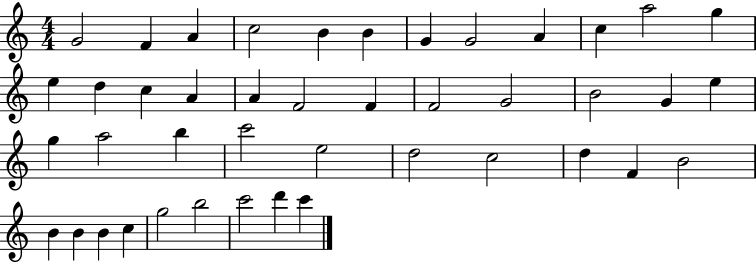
G4/h F4/q A4/q C5/h B4/q B4/q G4/q G4/h A4/q C5/q A5/h G5/q E5/q D5/q C5/q A4/q A4/q F4/h F4/q F4/h G4/h B4/h G4/q E5/q G5/q A5/h B5/q C6/h E5/h D5/h C5/h D5/q F4/q B4/h B4/q B4/q B4/q C5/q G5/h B5/h C6/h D6/q C6/q